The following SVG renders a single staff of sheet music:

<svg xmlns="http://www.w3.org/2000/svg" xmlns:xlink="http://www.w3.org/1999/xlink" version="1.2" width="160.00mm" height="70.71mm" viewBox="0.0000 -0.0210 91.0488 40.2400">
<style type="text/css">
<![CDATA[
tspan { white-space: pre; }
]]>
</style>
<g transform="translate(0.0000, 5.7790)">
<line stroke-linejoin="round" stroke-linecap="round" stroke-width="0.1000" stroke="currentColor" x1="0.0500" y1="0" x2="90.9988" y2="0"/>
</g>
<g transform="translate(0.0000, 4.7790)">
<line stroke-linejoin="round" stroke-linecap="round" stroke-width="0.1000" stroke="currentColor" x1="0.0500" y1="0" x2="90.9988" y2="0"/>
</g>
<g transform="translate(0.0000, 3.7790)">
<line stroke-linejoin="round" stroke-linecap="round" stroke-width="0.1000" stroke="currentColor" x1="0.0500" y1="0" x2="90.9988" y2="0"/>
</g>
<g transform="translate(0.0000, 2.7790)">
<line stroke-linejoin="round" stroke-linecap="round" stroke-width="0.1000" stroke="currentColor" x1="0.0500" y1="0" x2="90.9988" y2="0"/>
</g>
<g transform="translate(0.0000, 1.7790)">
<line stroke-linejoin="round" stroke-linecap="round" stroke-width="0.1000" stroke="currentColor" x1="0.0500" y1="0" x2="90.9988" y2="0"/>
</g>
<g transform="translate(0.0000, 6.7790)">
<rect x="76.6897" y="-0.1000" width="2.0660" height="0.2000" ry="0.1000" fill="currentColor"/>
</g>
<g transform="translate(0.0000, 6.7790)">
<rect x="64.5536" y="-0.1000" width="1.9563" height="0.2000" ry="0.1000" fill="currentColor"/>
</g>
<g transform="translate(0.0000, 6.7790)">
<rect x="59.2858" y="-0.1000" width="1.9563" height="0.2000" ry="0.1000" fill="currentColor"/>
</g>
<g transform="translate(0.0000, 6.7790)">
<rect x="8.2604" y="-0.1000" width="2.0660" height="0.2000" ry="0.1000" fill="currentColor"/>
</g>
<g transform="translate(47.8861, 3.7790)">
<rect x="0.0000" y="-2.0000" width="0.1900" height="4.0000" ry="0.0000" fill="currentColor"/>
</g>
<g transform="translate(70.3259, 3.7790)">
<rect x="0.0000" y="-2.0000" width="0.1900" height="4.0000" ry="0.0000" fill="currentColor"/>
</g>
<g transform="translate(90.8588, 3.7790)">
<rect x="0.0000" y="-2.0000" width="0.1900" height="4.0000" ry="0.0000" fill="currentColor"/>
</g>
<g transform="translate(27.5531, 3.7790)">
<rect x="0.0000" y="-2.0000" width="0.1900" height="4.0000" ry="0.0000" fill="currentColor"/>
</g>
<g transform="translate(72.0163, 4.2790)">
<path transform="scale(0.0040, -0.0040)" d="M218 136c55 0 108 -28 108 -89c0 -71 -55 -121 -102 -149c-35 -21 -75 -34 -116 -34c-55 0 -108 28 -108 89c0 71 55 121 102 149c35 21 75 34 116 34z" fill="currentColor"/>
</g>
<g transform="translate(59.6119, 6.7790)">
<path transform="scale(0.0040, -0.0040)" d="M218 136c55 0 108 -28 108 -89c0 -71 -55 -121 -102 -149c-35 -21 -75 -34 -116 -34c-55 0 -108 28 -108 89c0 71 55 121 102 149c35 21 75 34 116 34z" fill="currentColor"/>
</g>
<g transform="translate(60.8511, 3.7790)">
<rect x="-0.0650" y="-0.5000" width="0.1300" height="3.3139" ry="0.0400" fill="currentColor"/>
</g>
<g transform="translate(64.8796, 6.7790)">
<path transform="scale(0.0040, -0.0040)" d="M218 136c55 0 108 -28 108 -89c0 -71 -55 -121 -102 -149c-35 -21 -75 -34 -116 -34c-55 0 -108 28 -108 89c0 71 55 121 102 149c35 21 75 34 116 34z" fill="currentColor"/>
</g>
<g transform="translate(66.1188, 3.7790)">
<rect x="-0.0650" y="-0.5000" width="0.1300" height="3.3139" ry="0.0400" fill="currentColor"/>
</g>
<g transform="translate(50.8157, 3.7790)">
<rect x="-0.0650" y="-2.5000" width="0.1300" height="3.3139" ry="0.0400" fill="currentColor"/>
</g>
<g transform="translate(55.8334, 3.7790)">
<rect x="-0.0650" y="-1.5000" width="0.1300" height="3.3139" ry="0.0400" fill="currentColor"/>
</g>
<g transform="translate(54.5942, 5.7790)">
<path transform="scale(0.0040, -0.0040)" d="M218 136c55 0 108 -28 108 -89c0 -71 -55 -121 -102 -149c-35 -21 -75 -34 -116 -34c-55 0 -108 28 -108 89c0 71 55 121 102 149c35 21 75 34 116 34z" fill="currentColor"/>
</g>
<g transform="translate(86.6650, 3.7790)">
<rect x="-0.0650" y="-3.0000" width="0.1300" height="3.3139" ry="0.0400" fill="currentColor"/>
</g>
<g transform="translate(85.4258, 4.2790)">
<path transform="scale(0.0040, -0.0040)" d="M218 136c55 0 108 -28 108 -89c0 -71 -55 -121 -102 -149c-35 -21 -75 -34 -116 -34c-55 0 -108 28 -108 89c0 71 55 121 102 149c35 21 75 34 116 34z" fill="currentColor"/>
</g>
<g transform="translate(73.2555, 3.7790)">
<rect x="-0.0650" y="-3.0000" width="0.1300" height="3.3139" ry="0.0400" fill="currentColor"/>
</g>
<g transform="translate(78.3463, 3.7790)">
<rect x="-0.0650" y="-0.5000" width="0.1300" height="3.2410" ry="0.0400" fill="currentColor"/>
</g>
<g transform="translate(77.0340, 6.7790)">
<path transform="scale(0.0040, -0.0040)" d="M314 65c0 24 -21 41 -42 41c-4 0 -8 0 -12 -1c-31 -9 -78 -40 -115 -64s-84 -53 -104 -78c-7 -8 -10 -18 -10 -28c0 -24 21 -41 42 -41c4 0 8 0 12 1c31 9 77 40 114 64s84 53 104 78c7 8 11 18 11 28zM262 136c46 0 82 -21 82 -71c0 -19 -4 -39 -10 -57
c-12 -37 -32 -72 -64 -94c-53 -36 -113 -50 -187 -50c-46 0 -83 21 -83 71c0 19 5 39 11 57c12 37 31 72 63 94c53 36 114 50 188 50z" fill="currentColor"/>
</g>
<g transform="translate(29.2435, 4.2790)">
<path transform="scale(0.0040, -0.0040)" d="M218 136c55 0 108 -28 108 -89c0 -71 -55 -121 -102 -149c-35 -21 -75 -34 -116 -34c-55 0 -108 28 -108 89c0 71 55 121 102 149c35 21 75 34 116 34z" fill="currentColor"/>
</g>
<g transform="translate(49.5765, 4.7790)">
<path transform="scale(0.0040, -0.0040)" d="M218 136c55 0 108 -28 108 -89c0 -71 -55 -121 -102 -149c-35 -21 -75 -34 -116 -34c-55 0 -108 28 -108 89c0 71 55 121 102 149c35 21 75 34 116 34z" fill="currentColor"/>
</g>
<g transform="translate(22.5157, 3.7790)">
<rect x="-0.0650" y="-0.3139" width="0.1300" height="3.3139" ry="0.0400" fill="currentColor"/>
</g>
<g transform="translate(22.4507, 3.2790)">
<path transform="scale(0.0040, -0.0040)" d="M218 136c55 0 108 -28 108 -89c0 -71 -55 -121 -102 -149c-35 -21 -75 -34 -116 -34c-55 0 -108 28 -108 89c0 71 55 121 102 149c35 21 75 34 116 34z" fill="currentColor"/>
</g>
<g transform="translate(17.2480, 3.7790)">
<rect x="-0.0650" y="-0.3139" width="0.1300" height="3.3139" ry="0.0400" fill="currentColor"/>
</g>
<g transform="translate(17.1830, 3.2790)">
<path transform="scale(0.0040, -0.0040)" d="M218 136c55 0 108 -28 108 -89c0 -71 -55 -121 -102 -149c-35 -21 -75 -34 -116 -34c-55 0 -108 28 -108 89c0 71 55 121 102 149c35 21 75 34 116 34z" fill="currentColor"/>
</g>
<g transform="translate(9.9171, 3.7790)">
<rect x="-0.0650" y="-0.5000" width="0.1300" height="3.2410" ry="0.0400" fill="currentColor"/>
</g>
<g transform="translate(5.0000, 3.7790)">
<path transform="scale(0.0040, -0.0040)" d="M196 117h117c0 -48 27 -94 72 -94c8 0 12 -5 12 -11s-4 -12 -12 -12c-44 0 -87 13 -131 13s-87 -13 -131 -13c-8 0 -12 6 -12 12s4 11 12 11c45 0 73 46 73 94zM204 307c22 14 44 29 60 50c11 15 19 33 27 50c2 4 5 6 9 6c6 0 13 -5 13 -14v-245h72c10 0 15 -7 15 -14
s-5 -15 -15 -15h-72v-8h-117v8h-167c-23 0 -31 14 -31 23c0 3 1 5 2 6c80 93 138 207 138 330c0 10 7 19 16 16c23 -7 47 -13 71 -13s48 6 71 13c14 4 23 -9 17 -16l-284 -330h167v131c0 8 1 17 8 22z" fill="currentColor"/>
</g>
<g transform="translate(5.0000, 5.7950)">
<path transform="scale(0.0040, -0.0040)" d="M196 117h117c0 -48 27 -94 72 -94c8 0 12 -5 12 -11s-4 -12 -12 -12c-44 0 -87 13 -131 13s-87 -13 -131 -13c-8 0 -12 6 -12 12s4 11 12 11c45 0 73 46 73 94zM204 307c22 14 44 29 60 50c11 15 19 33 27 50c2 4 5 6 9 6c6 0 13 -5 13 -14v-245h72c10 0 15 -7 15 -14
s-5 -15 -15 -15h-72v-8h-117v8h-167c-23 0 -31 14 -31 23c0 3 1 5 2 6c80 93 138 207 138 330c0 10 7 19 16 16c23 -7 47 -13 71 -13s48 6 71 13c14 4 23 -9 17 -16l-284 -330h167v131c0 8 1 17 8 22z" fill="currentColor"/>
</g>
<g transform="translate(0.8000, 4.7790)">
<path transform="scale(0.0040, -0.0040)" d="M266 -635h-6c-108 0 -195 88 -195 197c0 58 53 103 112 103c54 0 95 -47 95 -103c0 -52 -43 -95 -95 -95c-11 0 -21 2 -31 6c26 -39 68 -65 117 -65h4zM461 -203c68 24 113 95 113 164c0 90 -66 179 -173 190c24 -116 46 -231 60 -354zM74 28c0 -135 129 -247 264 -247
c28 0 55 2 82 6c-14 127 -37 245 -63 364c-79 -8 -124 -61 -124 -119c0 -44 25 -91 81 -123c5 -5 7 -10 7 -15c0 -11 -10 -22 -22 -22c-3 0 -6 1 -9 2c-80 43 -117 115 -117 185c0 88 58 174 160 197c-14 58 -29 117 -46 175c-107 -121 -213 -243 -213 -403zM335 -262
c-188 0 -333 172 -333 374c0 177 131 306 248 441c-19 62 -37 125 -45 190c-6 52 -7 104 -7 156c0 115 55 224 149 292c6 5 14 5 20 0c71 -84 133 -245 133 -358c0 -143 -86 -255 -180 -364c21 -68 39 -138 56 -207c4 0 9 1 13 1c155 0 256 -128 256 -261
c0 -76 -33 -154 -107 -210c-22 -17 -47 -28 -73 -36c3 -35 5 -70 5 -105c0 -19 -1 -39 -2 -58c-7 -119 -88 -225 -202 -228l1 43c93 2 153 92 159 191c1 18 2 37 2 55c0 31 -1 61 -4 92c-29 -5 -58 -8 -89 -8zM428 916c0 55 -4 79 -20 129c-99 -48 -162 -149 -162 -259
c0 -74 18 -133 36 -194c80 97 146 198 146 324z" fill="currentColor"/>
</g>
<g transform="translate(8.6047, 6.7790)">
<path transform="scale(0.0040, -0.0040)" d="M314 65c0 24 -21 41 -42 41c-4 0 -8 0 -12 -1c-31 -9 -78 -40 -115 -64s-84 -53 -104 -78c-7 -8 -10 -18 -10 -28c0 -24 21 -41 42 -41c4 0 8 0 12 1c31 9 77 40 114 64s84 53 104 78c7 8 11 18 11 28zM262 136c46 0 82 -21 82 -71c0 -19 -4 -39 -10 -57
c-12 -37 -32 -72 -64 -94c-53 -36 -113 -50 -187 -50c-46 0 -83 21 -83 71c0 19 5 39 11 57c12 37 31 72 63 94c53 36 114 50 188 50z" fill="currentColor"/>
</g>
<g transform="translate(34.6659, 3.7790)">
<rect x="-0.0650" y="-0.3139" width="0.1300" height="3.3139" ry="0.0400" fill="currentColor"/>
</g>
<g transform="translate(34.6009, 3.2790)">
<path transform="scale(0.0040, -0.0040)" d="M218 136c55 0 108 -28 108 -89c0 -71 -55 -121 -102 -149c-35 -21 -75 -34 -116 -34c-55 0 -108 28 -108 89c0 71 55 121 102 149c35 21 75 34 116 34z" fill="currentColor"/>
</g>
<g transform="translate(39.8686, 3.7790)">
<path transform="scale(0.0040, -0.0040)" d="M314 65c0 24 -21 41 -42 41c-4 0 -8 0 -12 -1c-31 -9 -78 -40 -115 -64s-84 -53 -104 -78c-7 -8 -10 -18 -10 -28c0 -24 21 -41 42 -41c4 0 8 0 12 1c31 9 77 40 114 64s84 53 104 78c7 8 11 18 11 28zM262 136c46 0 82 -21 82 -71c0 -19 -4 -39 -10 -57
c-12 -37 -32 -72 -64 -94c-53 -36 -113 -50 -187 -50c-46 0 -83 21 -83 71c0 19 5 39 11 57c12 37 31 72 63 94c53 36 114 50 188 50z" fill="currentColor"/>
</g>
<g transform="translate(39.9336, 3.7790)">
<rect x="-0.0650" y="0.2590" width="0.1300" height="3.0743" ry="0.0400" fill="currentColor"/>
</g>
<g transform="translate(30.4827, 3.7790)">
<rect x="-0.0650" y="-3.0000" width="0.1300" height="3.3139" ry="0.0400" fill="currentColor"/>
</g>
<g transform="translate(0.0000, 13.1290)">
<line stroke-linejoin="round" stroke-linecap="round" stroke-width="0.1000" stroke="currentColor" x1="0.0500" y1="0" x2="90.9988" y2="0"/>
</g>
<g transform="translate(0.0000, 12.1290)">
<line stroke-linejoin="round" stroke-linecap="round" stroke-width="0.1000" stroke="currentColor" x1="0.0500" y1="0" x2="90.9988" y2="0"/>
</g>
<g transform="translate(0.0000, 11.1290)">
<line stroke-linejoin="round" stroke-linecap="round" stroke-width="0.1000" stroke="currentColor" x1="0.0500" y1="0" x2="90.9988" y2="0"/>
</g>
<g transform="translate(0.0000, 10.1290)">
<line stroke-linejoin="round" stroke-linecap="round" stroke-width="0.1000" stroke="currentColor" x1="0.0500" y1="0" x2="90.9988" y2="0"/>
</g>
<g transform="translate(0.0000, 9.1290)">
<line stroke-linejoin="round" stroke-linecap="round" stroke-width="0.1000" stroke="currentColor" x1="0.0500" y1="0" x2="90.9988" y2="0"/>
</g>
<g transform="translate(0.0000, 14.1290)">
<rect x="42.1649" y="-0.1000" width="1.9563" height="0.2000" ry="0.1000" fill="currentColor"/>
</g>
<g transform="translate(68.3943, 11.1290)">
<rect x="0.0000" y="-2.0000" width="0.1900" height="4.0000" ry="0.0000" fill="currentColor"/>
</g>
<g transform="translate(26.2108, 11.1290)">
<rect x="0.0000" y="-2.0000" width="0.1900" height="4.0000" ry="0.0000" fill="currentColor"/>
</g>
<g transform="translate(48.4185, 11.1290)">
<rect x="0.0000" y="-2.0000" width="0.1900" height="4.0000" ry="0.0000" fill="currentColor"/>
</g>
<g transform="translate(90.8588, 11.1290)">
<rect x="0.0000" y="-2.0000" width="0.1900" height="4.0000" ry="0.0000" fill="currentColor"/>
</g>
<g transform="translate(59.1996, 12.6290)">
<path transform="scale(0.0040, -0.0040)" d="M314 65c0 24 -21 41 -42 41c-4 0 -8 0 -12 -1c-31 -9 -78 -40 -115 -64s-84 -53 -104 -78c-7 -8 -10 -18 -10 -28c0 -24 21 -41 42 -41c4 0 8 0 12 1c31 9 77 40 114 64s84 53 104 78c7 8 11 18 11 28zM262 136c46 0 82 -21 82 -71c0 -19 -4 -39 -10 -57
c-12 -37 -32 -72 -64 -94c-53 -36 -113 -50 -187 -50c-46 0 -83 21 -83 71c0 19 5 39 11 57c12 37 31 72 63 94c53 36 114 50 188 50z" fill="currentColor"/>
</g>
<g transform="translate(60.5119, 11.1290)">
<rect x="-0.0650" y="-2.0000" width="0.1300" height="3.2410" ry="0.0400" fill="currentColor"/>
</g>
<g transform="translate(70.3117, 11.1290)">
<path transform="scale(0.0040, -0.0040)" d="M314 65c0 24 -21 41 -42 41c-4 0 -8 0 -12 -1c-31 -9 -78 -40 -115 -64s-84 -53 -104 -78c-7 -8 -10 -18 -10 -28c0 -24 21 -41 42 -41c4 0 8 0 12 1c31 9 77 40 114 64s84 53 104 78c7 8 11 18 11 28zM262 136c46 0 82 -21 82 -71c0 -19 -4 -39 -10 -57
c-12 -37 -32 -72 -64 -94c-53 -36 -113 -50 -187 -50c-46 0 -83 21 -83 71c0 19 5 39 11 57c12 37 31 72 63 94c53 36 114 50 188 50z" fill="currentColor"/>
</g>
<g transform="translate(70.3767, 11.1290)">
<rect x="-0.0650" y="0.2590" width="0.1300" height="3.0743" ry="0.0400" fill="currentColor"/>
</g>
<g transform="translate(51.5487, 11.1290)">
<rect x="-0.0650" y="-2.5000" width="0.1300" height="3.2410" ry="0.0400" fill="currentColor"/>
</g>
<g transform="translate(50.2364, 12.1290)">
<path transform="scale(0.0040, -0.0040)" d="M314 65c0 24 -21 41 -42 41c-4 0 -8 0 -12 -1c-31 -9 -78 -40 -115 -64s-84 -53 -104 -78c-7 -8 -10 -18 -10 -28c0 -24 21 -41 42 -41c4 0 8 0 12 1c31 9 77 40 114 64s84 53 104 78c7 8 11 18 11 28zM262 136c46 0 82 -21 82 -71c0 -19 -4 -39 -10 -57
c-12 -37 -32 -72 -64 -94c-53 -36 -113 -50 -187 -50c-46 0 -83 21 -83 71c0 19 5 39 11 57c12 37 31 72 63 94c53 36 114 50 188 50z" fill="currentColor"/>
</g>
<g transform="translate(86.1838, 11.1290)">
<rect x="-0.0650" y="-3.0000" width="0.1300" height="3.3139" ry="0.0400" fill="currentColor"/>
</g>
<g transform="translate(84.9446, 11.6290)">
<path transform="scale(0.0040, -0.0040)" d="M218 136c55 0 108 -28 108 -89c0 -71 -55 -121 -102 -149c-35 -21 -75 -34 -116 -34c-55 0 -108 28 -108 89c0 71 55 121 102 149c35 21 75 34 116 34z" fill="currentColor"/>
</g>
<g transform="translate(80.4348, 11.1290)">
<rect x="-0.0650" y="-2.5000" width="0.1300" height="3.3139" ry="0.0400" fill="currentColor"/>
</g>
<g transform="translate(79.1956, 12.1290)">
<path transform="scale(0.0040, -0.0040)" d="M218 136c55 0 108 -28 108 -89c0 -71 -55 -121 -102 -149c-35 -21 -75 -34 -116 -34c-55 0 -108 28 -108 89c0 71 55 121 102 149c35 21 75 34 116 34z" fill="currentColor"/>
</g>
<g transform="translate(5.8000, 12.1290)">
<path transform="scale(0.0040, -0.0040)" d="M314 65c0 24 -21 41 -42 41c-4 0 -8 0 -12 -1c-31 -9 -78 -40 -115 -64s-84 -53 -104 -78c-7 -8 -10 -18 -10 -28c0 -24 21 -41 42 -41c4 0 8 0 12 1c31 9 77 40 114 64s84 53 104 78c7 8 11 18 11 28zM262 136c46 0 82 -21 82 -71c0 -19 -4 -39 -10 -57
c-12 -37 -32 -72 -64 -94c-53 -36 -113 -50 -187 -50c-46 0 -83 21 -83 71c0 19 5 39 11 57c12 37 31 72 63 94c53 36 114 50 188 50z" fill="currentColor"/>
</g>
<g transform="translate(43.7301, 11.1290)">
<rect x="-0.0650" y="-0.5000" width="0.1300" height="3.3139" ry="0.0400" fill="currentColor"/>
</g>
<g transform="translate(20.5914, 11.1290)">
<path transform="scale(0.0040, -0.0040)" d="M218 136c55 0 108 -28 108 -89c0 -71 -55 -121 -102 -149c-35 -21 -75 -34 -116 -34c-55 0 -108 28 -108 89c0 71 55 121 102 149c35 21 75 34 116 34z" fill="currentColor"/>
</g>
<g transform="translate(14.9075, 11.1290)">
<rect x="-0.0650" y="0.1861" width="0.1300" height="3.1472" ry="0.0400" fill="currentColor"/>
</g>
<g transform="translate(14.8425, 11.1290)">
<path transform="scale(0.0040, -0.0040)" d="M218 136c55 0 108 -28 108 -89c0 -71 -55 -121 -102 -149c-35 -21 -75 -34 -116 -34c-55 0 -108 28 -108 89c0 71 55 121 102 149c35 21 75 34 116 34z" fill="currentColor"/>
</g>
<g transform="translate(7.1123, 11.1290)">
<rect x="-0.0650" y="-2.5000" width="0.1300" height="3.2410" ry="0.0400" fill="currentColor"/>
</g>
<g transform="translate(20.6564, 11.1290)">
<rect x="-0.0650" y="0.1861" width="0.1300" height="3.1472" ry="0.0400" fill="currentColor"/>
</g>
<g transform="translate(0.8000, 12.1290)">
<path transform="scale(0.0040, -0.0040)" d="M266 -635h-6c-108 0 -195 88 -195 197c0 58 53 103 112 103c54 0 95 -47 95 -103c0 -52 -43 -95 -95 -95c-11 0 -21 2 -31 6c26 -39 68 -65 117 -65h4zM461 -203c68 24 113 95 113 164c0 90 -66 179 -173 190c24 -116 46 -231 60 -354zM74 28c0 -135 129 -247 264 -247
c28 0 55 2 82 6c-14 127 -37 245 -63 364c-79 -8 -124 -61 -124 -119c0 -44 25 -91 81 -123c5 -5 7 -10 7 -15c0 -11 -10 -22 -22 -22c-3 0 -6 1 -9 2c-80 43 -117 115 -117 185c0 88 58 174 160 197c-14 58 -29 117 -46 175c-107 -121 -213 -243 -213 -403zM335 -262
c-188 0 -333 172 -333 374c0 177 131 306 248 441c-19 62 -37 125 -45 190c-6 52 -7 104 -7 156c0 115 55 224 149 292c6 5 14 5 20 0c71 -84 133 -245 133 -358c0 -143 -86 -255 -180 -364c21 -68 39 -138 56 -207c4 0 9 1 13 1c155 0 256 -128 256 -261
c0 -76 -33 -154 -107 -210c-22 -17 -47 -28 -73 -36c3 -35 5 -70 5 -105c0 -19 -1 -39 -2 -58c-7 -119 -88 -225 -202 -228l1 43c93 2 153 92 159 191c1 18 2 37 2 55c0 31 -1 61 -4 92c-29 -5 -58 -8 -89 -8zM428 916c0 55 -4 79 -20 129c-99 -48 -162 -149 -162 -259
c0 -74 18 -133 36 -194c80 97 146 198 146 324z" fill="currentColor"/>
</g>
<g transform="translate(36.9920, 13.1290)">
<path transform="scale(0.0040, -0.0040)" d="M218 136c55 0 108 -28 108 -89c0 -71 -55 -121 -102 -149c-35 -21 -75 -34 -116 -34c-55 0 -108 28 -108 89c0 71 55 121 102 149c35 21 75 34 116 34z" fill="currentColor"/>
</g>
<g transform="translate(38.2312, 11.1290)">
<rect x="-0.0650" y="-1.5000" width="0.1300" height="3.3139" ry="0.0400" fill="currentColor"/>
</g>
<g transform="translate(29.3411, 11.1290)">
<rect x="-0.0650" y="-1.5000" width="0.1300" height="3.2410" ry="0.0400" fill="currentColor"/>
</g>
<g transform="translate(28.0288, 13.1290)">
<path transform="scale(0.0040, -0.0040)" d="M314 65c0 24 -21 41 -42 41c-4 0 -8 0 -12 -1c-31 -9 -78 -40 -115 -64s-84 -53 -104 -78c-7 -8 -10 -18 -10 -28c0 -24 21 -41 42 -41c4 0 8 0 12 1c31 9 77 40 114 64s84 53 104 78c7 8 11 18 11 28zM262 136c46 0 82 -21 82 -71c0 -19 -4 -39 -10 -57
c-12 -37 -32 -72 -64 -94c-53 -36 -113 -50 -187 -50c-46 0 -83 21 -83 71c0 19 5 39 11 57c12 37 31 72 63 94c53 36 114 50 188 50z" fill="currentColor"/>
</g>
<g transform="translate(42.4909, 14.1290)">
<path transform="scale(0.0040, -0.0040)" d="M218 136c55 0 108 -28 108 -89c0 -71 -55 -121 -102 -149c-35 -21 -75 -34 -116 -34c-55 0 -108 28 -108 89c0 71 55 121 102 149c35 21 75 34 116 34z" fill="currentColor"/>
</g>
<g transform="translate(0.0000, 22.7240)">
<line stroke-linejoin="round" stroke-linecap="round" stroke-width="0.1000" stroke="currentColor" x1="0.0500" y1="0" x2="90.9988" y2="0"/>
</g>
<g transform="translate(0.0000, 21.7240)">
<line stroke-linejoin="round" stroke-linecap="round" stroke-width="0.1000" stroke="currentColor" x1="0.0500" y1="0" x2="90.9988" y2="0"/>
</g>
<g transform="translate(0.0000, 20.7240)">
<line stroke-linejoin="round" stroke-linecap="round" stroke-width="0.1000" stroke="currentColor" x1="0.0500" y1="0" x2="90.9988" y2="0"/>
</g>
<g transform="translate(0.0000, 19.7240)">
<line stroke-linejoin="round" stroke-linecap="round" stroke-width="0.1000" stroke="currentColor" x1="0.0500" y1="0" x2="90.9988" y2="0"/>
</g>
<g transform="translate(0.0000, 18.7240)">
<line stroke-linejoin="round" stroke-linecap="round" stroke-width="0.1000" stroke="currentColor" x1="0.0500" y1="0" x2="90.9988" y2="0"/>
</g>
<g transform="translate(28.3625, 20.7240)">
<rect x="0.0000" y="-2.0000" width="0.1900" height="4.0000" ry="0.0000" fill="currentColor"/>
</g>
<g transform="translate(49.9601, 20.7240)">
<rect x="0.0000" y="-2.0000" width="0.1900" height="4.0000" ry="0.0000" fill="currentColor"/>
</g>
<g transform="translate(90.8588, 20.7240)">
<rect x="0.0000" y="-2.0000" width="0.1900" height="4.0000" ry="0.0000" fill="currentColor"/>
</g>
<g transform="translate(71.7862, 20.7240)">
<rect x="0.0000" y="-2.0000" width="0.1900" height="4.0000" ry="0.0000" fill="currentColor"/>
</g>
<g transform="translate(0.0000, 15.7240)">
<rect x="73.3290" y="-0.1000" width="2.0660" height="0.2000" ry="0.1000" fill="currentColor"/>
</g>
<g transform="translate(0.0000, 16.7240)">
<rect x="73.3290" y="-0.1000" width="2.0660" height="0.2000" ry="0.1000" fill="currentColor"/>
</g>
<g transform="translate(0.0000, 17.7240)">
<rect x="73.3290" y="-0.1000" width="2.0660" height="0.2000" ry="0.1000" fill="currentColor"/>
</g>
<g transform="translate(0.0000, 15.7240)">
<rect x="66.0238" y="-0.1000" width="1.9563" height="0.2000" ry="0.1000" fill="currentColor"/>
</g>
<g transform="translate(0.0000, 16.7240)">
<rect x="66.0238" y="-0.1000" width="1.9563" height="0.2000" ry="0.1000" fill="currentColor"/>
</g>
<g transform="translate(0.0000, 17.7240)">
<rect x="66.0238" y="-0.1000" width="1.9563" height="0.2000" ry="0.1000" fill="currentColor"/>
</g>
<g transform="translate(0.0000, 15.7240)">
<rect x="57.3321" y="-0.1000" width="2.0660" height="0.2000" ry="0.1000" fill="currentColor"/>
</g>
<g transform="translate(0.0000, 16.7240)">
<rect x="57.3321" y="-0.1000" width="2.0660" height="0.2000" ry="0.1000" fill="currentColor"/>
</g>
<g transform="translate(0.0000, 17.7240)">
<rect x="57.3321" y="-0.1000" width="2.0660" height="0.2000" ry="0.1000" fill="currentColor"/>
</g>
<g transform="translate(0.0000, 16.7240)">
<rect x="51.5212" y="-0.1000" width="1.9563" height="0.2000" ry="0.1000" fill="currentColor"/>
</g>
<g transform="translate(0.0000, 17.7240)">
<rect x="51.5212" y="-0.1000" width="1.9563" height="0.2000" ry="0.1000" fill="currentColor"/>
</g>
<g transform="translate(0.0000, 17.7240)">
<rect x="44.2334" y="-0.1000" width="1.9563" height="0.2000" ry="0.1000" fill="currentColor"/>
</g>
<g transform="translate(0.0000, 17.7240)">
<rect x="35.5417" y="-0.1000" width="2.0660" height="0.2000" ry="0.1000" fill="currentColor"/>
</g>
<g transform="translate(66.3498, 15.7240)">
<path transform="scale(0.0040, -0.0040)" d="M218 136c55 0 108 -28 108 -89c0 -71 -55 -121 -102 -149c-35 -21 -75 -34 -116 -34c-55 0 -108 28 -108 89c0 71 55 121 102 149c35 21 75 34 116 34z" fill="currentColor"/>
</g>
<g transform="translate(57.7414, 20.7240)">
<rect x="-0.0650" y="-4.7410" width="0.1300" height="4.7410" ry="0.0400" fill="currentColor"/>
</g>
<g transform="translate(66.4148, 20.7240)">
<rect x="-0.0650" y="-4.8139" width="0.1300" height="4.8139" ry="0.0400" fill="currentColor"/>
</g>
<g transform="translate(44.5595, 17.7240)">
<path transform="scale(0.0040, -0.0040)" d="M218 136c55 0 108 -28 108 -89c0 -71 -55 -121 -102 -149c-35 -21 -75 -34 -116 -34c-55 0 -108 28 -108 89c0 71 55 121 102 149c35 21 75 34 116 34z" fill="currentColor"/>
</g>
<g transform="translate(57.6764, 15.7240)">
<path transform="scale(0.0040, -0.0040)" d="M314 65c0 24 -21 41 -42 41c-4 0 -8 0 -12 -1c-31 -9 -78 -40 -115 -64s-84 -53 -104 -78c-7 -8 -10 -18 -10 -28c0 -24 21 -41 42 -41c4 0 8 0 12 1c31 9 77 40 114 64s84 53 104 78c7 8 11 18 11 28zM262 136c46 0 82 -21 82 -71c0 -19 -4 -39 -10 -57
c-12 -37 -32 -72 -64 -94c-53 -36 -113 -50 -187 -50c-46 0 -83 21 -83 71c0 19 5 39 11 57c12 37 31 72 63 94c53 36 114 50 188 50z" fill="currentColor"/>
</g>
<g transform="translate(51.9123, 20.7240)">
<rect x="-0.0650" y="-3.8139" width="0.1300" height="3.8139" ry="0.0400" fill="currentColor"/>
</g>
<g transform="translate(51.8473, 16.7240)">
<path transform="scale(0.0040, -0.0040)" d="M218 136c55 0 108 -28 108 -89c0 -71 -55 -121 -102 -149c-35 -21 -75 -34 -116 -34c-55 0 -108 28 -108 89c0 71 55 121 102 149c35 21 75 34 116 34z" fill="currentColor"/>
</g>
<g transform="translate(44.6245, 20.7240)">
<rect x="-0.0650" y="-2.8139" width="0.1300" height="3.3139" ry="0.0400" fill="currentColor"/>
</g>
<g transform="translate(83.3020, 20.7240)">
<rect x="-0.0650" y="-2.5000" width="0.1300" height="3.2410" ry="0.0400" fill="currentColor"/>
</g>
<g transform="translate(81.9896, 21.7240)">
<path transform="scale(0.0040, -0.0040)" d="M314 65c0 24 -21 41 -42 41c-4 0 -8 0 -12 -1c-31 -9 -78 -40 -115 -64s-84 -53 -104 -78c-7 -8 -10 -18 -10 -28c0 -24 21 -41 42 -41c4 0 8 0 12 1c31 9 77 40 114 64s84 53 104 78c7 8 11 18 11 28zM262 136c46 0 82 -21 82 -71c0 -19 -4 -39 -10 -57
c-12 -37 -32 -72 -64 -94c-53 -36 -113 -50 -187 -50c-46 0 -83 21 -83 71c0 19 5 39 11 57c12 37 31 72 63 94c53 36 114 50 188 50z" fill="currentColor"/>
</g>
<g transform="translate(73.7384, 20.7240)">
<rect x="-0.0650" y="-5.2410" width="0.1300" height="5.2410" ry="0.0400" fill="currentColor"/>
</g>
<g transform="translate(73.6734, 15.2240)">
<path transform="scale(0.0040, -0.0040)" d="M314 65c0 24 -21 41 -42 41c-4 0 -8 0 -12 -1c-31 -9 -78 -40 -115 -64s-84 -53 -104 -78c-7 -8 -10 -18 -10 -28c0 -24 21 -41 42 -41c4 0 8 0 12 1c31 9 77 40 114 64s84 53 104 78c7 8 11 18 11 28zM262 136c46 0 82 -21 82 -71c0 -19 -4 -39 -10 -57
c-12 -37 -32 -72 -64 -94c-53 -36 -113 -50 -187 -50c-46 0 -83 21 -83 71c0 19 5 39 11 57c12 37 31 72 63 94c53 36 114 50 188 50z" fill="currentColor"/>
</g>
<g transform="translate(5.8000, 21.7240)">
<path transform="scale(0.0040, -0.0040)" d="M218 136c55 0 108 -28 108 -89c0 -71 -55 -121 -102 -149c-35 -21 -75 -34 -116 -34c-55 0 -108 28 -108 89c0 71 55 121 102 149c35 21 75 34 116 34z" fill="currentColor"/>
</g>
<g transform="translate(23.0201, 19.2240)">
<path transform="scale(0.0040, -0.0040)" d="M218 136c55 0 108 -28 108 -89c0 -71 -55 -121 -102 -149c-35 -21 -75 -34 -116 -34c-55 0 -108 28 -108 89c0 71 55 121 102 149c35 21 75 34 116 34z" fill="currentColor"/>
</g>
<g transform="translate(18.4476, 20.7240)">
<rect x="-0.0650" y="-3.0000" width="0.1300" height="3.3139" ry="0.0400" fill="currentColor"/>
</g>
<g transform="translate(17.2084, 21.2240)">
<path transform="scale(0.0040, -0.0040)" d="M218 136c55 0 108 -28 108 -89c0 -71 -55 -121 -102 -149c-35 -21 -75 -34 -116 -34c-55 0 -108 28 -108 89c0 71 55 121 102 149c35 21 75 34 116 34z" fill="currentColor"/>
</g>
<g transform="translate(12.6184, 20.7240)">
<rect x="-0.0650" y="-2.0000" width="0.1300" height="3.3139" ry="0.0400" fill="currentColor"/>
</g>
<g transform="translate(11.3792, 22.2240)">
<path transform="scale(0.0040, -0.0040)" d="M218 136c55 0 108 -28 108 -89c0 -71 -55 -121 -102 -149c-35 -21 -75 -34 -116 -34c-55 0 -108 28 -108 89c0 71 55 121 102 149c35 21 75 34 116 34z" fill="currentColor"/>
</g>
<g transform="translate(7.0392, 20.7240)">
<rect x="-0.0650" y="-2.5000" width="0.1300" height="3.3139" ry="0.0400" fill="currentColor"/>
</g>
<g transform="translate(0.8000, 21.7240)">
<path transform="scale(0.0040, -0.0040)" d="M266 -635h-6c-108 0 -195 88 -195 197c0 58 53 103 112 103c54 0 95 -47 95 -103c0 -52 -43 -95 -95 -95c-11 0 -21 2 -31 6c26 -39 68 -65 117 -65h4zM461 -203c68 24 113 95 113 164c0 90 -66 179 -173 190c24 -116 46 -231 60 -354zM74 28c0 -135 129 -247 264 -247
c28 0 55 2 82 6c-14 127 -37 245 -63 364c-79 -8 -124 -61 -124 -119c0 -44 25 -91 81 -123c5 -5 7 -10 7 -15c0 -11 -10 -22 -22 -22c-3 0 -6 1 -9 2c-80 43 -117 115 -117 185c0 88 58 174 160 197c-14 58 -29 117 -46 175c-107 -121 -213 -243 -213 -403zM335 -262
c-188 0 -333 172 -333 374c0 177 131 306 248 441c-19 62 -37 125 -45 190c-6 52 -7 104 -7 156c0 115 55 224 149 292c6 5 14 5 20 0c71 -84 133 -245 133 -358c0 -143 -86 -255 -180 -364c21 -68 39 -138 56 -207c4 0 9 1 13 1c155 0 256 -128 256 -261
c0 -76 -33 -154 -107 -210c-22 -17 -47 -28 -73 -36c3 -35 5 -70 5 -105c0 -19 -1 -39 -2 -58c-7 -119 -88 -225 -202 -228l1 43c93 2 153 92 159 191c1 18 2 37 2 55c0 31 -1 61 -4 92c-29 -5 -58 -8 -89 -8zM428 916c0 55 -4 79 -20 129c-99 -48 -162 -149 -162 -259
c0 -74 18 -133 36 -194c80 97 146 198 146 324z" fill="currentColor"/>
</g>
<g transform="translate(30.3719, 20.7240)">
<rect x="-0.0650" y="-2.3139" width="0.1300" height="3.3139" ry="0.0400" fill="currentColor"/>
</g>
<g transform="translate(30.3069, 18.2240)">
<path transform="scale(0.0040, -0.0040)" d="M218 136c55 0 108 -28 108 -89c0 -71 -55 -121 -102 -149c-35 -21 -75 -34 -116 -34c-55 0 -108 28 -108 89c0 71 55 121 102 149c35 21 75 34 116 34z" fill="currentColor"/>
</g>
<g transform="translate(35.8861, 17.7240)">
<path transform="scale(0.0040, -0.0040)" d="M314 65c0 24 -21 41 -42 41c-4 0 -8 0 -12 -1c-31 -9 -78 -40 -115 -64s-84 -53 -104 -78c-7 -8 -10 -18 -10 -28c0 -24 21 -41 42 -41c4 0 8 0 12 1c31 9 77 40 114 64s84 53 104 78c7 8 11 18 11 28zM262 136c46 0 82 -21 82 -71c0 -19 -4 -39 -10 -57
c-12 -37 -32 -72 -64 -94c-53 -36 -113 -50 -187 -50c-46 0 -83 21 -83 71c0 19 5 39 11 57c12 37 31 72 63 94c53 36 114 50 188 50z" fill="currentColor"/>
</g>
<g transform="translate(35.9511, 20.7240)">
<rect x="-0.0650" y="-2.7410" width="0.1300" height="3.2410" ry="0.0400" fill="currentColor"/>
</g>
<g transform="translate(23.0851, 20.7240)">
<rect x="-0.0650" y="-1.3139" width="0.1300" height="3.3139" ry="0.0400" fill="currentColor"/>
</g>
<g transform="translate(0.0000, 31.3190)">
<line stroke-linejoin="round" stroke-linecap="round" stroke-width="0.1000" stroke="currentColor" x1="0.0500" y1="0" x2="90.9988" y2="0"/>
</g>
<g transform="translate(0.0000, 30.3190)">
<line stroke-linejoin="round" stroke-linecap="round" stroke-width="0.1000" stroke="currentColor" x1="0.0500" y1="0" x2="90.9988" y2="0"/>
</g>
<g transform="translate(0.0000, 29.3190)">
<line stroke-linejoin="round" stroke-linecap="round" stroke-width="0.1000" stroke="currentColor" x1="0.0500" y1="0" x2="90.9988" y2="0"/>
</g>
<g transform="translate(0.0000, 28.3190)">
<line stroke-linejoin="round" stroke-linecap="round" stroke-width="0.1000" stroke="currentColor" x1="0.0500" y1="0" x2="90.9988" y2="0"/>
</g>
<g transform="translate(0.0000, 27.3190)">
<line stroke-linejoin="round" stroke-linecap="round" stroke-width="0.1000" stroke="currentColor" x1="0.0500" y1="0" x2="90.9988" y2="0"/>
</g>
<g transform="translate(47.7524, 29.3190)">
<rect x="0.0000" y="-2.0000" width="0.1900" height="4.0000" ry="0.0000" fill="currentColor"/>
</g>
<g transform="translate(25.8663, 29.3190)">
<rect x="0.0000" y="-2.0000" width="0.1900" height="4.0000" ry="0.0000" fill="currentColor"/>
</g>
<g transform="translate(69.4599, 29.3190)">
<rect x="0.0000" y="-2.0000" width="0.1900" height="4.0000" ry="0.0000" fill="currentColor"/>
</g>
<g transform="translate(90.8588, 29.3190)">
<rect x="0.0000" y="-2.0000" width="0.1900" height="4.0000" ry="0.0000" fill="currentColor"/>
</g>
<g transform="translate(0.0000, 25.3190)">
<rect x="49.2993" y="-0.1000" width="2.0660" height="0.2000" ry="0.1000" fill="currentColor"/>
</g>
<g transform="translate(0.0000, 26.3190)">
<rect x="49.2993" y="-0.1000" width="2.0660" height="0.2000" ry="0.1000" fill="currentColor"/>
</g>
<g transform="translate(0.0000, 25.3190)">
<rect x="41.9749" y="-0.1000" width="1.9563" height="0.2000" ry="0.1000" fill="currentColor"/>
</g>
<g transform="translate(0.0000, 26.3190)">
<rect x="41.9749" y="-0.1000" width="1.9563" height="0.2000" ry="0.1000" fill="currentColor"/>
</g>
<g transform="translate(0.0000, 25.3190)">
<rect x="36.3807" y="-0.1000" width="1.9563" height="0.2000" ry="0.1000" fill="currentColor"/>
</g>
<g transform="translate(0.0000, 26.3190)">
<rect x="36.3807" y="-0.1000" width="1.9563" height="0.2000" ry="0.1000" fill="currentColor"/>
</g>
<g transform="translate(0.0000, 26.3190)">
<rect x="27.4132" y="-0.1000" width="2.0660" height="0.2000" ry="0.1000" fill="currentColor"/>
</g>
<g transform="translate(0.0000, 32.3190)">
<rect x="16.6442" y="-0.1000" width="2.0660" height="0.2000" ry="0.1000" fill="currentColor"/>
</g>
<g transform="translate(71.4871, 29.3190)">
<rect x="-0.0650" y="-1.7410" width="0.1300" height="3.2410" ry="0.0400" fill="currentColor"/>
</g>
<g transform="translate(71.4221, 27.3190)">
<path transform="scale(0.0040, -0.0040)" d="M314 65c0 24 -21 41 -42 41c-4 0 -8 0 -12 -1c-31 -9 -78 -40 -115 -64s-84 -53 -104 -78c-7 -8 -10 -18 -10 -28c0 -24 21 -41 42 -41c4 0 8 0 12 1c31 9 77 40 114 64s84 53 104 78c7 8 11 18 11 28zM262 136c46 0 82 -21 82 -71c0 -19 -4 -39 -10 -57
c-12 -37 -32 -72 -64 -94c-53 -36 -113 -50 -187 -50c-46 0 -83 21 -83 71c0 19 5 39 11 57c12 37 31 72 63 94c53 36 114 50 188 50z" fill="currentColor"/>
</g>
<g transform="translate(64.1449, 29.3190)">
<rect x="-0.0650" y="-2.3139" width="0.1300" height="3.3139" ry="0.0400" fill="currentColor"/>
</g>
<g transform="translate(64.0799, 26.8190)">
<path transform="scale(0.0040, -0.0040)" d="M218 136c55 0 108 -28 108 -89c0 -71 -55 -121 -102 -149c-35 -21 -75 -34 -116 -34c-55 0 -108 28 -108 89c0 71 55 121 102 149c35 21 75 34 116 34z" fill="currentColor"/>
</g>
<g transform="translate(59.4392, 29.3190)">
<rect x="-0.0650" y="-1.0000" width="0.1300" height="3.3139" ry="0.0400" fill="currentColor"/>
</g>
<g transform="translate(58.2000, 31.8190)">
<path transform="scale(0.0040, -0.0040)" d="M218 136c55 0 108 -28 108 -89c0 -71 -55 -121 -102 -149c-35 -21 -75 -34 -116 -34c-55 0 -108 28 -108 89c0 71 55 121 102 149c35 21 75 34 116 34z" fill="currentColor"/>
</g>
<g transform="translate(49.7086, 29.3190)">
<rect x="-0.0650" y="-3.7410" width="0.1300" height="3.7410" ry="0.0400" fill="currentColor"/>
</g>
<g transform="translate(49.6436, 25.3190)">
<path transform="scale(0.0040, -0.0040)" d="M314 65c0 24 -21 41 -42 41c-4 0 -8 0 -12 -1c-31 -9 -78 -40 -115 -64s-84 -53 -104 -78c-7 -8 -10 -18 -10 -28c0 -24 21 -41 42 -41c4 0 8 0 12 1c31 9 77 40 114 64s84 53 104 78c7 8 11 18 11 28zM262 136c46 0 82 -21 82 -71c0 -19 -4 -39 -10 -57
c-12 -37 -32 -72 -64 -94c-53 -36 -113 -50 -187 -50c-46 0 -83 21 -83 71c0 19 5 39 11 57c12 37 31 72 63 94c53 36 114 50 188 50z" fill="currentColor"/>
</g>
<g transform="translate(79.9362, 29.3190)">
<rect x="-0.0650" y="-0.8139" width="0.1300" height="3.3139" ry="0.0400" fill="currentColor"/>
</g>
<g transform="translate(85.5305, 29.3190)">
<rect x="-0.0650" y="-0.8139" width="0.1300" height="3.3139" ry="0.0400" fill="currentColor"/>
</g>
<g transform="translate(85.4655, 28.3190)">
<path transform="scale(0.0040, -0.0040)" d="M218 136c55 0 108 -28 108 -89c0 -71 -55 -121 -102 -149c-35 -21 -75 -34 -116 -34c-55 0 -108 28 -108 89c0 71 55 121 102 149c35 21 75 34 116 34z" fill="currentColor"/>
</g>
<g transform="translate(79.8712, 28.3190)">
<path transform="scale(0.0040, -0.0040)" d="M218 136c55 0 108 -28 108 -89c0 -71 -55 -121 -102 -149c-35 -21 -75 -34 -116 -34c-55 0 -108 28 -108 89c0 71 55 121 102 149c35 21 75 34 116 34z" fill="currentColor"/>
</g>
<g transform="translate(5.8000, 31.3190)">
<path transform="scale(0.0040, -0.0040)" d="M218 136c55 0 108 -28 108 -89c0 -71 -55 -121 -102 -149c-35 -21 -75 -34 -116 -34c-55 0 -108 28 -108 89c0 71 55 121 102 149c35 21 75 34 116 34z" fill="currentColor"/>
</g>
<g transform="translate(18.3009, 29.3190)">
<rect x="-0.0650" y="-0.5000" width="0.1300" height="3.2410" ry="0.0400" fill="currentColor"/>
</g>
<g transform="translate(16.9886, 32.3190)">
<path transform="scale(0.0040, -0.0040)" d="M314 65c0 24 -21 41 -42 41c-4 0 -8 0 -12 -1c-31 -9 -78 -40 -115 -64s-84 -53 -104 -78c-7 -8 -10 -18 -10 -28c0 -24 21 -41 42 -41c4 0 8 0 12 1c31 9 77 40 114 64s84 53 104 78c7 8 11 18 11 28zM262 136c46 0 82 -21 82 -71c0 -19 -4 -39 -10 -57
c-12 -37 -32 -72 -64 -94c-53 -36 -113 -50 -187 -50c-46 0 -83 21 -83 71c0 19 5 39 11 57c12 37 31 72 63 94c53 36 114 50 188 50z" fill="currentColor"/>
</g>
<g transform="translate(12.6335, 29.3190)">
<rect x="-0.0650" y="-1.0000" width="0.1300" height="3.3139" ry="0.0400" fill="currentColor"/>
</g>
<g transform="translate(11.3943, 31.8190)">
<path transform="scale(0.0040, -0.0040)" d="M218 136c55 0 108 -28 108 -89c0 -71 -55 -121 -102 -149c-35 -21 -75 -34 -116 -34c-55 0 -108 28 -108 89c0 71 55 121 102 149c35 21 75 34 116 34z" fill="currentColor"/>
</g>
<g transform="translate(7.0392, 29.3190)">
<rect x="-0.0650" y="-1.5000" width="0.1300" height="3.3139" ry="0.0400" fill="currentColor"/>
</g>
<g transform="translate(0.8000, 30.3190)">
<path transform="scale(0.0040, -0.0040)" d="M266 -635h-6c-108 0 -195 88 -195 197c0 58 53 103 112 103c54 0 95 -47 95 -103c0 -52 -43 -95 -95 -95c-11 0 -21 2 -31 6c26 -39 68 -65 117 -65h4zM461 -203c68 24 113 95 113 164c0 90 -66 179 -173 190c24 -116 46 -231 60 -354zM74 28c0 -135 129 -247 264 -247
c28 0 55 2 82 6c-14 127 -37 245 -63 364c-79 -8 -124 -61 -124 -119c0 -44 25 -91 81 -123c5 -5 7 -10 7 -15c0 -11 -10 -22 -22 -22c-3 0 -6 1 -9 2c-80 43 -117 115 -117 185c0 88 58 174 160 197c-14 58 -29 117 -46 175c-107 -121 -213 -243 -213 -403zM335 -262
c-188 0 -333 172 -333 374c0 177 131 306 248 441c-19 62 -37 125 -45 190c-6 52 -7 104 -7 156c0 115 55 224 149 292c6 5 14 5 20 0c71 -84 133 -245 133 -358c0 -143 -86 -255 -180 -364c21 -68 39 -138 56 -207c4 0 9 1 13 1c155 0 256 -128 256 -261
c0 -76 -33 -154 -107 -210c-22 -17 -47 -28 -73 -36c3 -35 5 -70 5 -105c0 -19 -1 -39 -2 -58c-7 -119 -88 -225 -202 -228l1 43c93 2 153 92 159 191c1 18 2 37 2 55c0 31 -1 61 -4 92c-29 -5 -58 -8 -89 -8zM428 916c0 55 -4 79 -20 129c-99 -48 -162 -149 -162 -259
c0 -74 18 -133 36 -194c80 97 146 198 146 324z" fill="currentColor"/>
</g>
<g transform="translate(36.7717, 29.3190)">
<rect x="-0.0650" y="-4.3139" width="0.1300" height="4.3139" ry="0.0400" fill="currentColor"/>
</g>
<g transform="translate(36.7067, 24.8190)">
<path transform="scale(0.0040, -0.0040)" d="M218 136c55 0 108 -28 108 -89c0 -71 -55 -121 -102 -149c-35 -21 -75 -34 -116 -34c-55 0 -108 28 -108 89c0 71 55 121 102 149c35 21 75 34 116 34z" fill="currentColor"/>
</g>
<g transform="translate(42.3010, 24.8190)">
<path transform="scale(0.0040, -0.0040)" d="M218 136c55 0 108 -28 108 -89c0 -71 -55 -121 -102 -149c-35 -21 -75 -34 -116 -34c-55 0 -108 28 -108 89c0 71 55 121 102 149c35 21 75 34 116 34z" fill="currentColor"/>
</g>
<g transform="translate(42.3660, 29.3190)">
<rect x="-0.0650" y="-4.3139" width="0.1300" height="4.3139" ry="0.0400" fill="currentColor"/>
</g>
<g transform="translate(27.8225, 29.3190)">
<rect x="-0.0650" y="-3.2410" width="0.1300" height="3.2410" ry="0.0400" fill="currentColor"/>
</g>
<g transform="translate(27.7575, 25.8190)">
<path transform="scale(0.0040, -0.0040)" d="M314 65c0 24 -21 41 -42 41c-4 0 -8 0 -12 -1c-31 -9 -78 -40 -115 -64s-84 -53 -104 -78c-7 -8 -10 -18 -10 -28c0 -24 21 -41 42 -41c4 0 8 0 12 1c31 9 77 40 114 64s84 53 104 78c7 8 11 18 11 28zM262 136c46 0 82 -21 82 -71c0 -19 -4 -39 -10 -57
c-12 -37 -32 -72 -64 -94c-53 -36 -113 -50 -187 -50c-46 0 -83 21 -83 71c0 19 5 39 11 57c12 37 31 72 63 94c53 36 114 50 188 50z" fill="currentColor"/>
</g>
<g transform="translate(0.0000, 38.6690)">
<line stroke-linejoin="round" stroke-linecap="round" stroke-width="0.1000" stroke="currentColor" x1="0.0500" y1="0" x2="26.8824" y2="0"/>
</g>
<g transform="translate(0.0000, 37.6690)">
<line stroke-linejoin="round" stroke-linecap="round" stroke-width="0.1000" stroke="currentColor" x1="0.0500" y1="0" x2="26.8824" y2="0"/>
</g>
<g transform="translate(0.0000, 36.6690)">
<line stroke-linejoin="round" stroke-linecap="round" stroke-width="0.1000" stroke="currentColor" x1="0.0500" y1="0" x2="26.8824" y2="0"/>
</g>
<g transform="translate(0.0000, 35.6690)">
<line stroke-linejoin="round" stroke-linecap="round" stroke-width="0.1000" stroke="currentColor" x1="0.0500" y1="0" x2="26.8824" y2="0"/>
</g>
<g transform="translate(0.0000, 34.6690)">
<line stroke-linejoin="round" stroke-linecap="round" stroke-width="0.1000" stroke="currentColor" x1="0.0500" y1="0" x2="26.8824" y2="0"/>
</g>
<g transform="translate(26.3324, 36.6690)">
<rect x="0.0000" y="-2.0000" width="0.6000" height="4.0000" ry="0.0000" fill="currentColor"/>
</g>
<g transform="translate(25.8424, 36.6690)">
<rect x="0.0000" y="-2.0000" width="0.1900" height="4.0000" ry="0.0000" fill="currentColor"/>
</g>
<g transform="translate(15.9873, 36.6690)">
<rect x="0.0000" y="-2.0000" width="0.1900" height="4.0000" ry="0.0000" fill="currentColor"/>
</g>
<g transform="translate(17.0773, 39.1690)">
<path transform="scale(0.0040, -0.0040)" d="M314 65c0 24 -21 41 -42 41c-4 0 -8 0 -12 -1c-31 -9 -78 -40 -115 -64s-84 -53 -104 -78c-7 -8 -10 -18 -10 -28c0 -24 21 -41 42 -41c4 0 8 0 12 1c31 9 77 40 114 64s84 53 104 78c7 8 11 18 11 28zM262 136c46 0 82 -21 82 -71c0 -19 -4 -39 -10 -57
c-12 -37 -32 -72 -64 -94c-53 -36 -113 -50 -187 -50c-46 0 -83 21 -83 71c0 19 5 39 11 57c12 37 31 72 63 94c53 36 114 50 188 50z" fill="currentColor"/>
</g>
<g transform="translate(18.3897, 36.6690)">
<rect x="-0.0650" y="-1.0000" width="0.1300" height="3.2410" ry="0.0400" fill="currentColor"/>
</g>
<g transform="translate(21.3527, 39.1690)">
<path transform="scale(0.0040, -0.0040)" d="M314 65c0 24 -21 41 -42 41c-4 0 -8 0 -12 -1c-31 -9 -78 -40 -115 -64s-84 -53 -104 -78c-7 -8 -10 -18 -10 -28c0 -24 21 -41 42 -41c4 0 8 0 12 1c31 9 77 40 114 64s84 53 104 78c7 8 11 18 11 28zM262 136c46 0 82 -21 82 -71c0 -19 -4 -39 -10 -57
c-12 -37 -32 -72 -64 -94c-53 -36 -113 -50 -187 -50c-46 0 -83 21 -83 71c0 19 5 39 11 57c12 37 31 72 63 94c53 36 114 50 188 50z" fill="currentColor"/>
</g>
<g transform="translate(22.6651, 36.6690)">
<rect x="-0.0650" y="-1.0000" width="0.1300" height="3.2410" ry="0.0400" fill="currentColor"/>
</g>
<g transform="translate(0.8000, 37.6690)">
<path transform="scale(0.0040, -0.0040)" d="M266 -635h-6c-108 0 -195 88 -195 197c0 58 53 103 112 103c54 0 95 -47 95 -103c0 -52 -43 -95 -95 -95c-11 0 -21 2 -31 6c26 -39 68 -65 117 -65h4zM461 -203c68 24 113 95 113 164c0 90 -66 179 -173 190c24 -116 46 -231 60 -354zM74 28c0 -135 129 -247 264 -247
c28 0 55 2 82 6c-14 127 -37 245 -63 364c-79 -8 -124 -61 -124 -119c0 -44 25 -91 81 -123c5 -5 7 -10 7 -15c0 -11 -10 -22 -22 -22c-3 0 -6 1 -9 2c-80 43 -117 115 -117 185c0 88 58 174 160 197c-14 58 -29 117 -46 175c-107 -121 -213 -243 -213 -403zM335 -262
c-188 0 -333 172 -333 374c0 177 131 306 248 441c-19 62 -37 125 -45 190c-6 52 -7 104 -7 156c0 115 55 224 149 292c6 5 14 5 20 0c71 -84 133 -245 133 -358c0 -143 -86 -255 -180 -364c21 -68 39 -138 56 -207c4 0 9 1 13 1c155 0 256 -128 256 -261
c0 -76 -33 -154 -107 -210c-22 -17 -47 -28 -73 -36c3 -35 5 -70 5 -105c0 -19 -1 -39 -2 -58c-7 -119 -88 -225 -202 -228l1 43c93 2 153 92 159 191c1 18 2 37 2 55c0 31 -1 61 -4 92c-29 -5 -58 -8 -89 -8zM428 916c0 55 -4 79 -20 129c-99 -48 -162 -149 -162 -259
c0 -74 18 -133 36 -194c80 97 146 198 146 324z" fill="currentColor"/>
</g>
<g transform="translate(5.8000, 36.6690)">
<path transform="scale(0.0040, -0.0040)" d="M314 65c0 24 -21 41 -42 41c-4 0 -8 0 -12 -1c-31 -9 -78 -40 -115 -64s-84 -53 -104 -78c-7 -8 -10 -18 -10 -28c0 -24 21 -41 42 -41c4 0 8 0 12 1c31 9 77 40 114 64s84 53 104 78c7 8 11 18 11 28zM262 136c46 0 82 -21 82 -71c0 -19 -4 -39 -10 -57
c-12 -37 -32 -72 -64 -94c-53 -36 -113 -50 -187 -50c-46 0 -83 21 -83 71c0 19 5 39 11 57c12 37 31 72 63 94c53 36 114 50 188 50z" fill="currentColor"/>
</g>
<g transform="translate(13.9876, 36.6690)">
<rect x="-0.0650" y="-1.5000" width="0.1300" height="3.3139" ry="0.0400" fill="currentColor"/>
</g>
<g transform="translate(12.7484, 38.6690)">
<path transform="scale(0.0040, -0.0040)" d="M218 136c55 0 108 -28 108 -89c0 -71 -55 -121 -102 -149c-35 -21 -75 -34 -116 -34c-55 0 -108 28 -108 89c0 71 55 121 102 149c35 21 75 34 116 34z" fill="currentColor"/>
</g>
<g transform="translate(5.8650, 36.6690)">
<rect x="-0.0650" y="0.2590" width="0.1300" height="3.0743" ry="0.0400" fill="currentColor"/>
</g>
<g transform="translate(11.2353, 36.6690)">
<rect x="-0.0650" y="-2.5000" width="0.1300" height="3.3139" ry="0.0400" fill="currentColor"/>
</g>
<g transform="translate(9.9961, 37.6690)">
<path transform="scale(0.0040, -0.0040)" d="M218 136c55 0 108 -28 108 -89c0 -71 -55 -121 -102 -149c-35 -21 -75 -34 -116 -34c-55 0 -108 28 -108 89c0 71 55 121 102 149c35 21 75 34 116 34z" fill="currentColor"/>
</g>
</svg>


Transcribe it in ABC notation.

X:1
T:
M:4/4
L:1/8
K:C
C4 c2 c2 | A2 c2 B4 | G2 E2 C2 C2 | A2 C4 A2 |
G4 B2 B2 | E4 E2 C2 | G4 F4 | B4 G2 A2 |
G2 F2 A2 e2 | g2 a4 a2 | c'2 e'4 e'2 | f'4 G4 |
E2 D2 C4 | b4 d'2 d'2 | c'4 D2 g2 | f4 d2 d2 |
B4 G2 E2 | D4 D4 |]